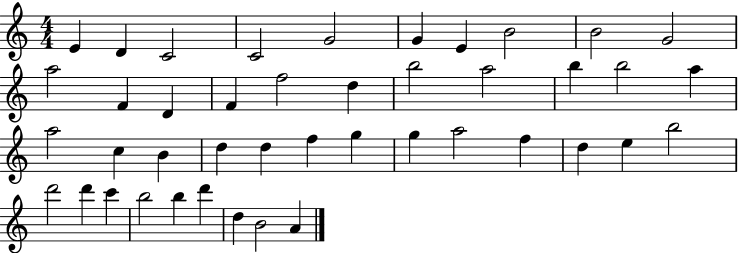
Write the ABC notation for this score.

X:1
T:
M:4/4
L:1/8
K:C
E2 D2 C4 | C4 G4 | G2 E2 B4 | B4 G4 |
a4 F2 D2 | F2 f4 d2 | b4 a4 | b2 b4 a2 |
a4 c2 B2 | d2 d2 f2 g2 | g2 a4 f2 | d2 e2 b4 |
d'4 d'2 c'2 | b4 b2 d'2 | d2 B4 A2 |]